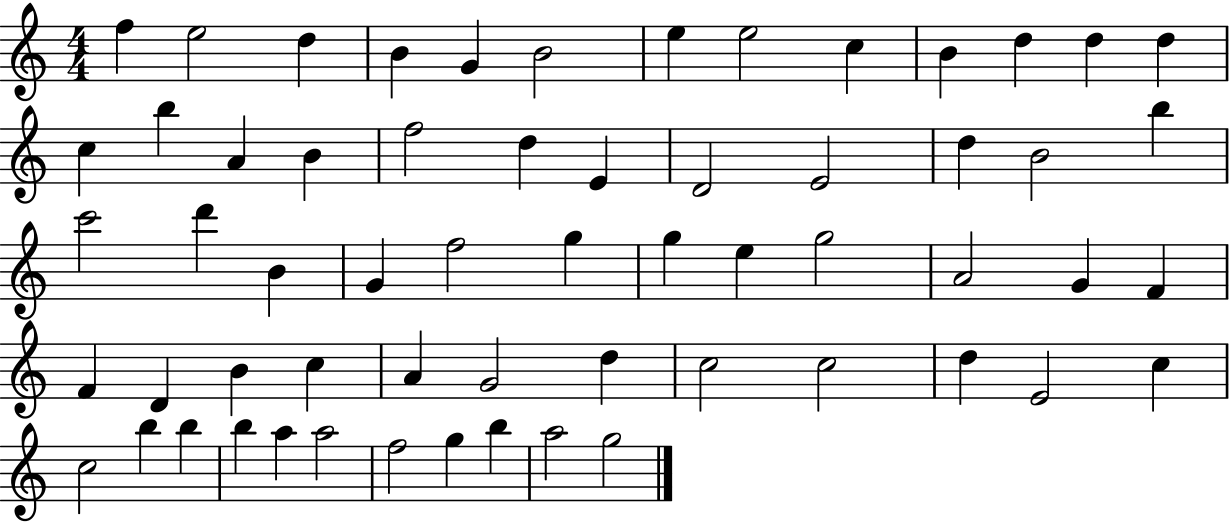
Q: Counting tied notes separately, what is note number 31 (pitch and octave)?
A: G5